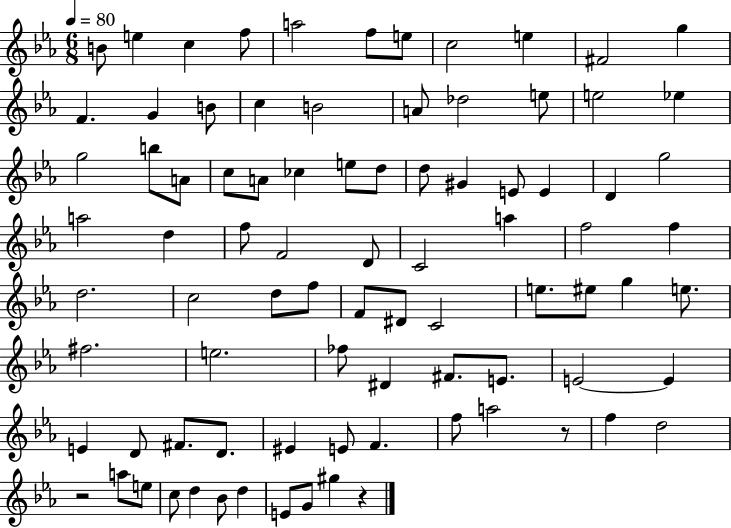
X:1
T:
M:6/8
L:1/8
Q:1/4=80
K:Eb
=B =e2 c2 f | =a4 f =e | c4 =e2 | ^F4 g2 |
F3 G2 =B | c2 =B4 | =A _d4 =e | =e4 _e2 |
g4 =b =A | c =A _c2 =e d | d ^G2 =E =E2 | D2 g4 |
=a4 d2 | f F4 D | C4 =a2 | f4 f2 |
d6 | c4 d f | F ^D C4 | =e3/2 ^e g2 =e3/2 |
^f6 | =e6 | _f ^D2 ^F3/2 =E3/2 | =E4- =E2 |
=E2 D ^F3/2 D3/2 | ^E2 =E F3 | f =a4 z | f2 d4 |
z4 =a =e | c d2 B d2 | =E G ^g2 z2 |]